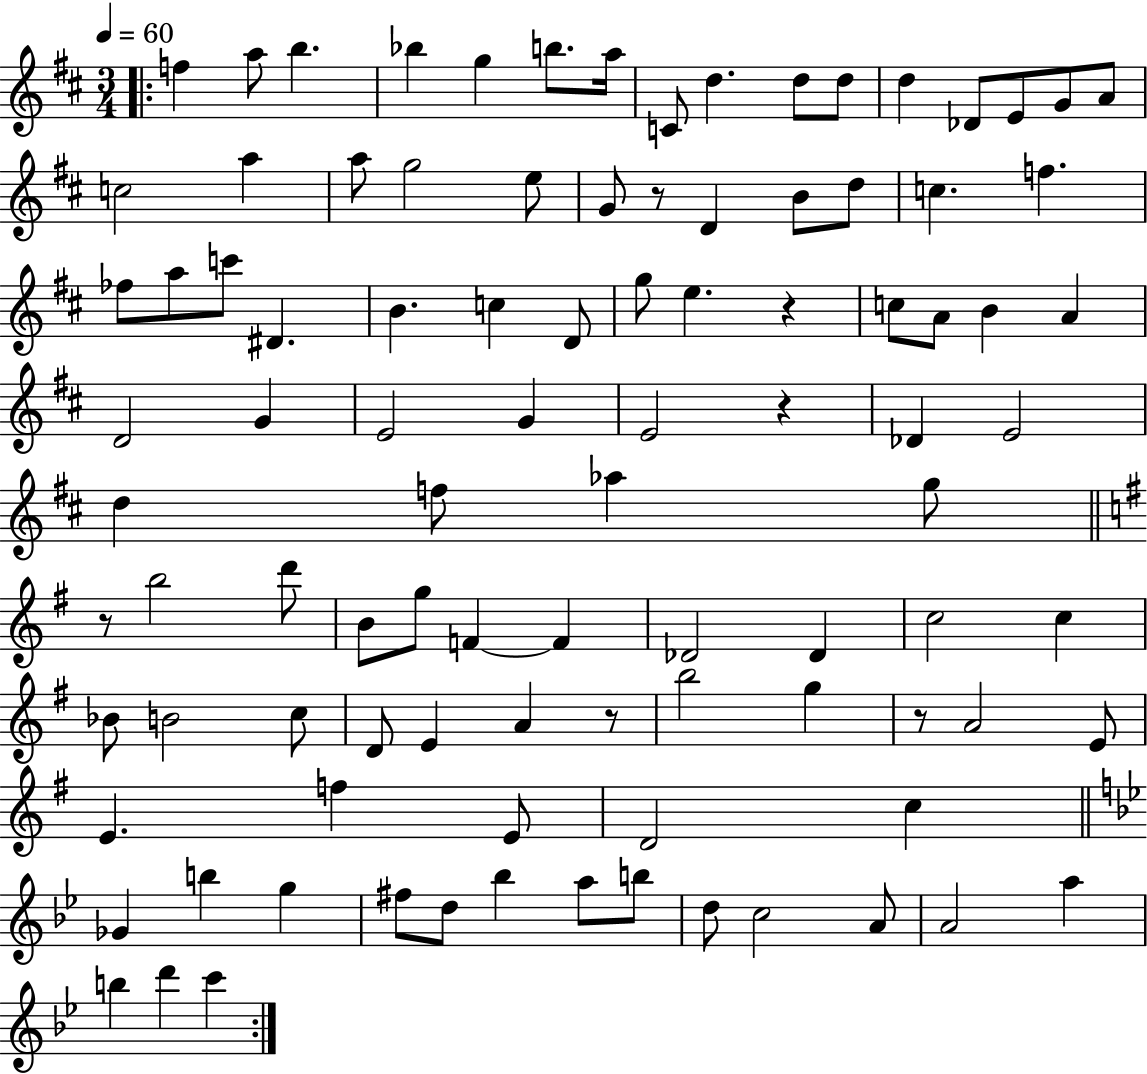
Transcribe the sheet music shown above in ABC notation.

X:1
T:
M:3/4
L:1/8
Q:1/4=60
K:D
|: =f2 a b3 | _b2 g2 =b3/2 a/2 | =C d3 d d | d2 _D E G A |
=c4 a2 | a g4 e | G z D2 B d | =c3 =f3 |
_f a =c' ^D3 | B3 =c2 D | g e3 z2 | =c A B2 A2 |
D4 G2 | E4 G2 | E4 z2 | _D2 E4 |
d2 =f _a2 g ||
K:G
z b4 d' | B g =F2- =F2 | _D4 _D2 | c4 c2 |
_B =B4 c | D E2 A2 z | b4 g2 | z A4 E |
E3 =f2 E | D4 c2 ||
K:Bb
_G2 =b2 =g2 | ^f d b2 a =b | d c4 A | A4 a2 |
=b2 d'2 c'2 :|